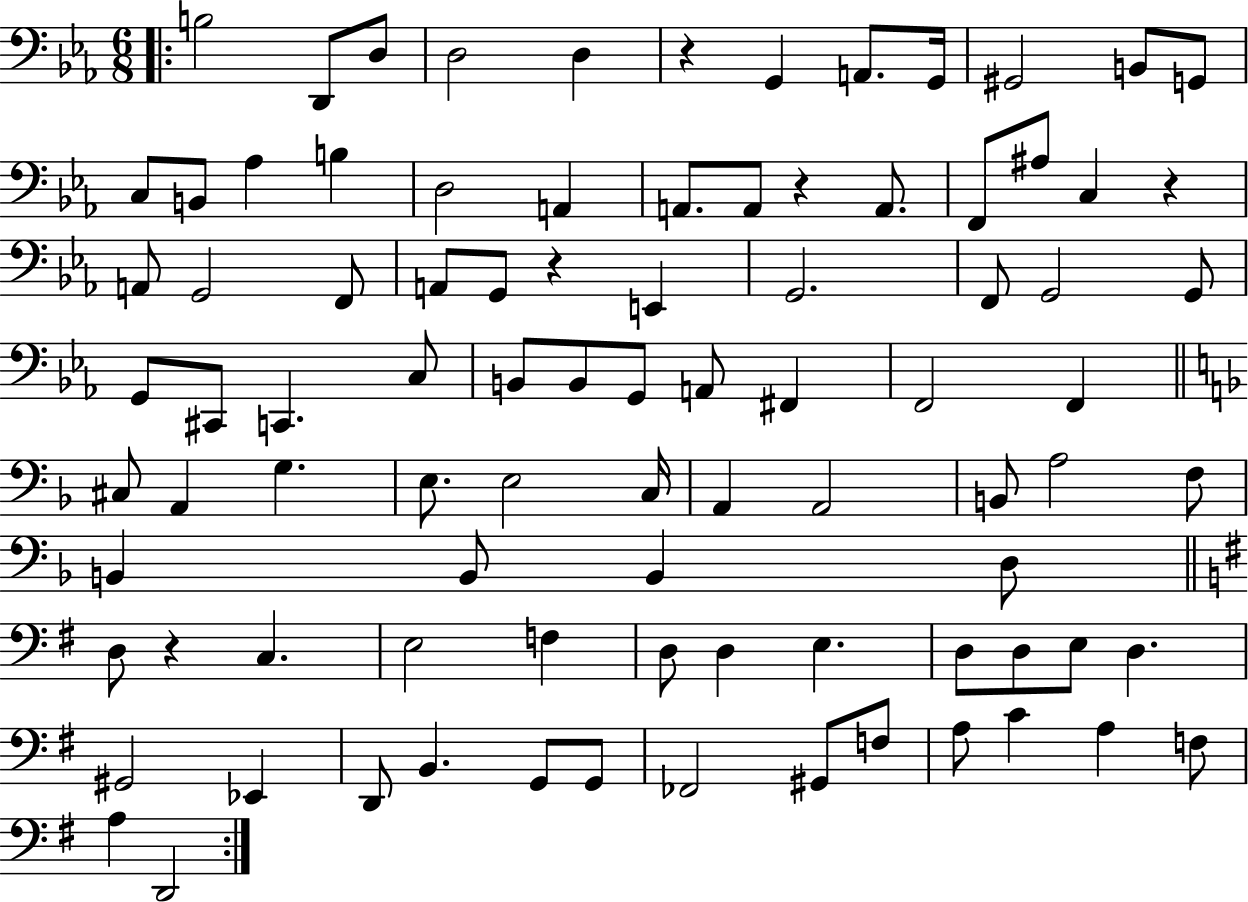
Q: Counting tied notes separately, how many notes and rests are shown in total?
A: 90